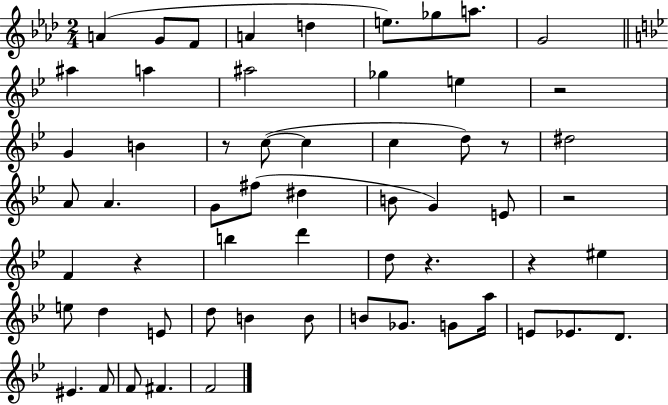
X:1
T:
M:2/4
L:1/8
K:Ab
(=A2 G F | =A2 =d2 | =e3/2) _g =a3/2 | G4 ||
K:Gm
^a2 =a2 | ^a4 | _g2 =e2 | z4 |
G2 =B2 | z (c- c2 | c2 d) z | ^d4 |
A A3 | G (^f ^d2 | =B G2) =E | z4 |
F2 z2 | =b2 d'2 | d z3 | z2 ^e2 |
=e d2 =E | d =B2 =B | =B _G3/2 =G a/2 | =E _E3/2 D3/2 |
^E3 F | F ^F3 | F4 |]